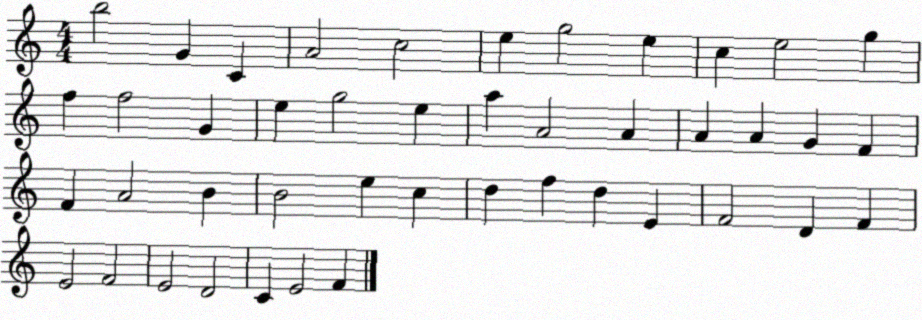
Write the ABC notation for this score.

X:1
T:
M:4/4
L:1/8
K:C
b4 G2 C2 | A4 c4 | e2 g4 e2 | c2 e4 g2 |
f2 f4 G2 | e2 g4 e2 | a2 A4 A2 | A2 A2 G2 F2 |
F2 A4 B2 | B4 e2 c2 | d2 f2 d2 E2 | F4 D2 F2 |
E4 F4 | E4 D4 | C2 E4 F2 |]